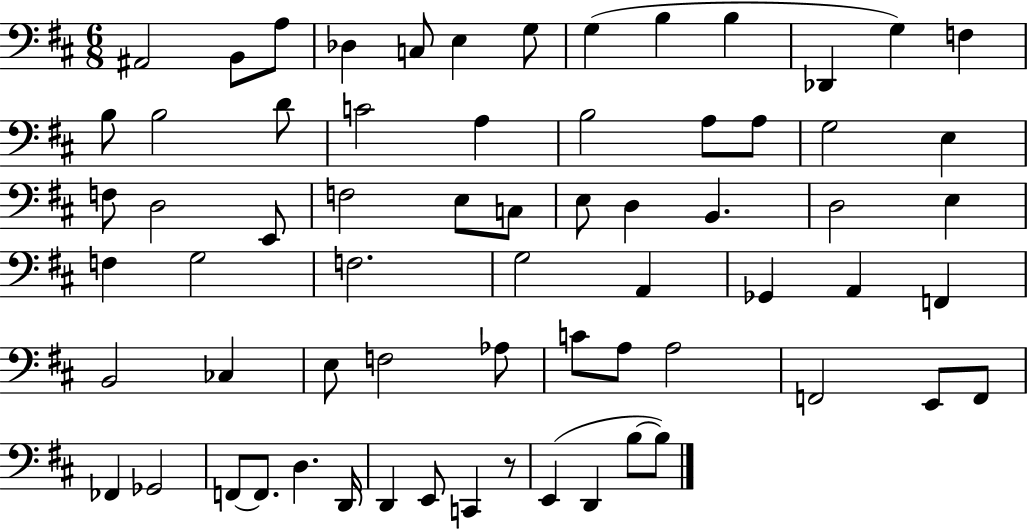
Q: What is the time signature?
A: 6/8